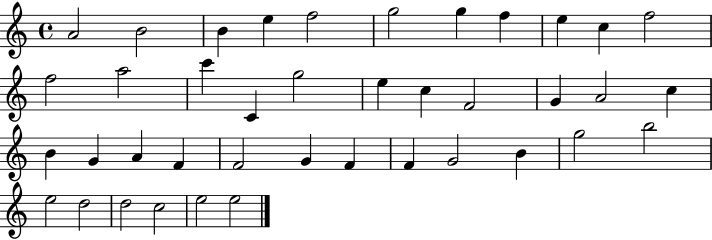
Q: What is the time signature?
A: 4/4